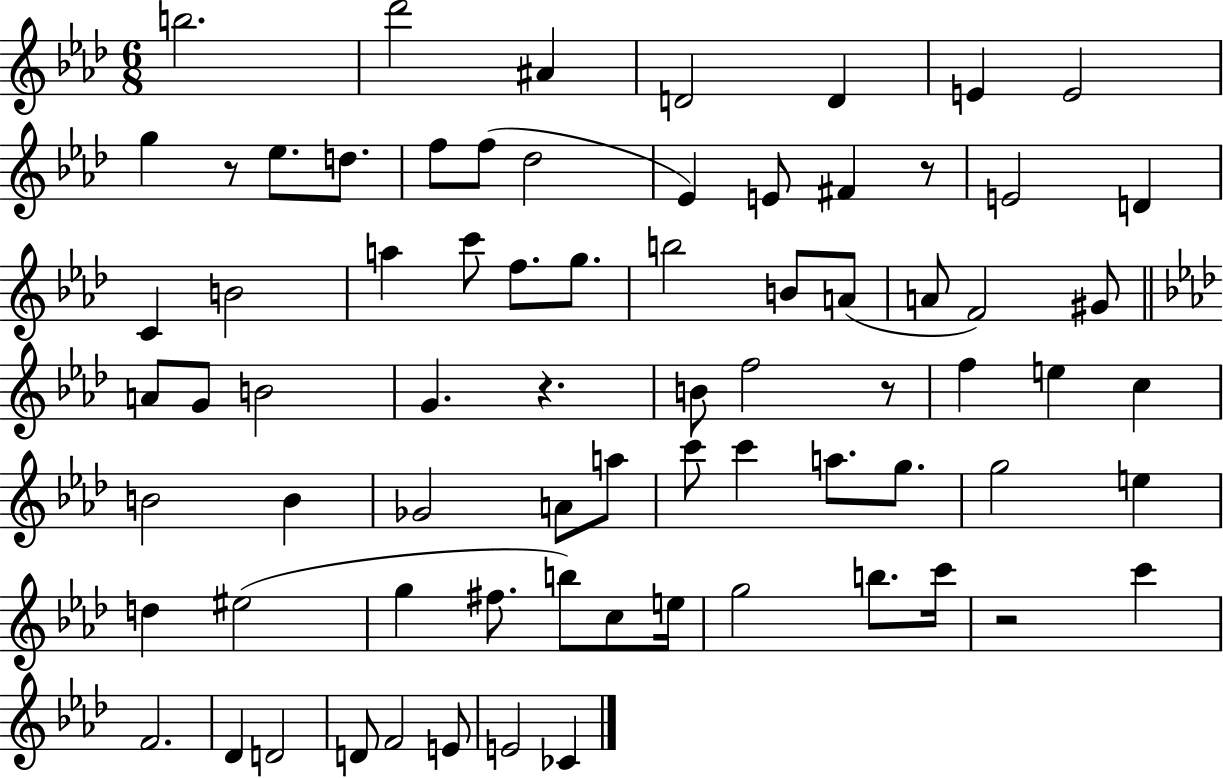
B5/h. Db6/h A#4/q D4/h D4/q E4/q E4/h G5/q R/e Eb5/e. D5/e. F5/e F5/e Db5/h Eb4/q E4/e F#4/q R/e E4/h D4/q C4/q B4/h A5/q C6/e F5/e. G5/e. B5/h B4/e A4/e A4/e F4/h G#4/e A4/e G4/e B4/h G4/q. R/q. B4/e F5/h R/e F5/q E5/q C5/q B4/h B4/q Gb4/h A4/e A5/e C6/e C6/q A5/e. G5/e. G5/h E5/q D5/q E#5/h G5/q F#5/e. B5/e C5/e E5/s G5/h B5/e. C6/s R/h C6/q F4/h. Db4/q D4/h D4/e F4/h E4/e E4/h Cb4/q